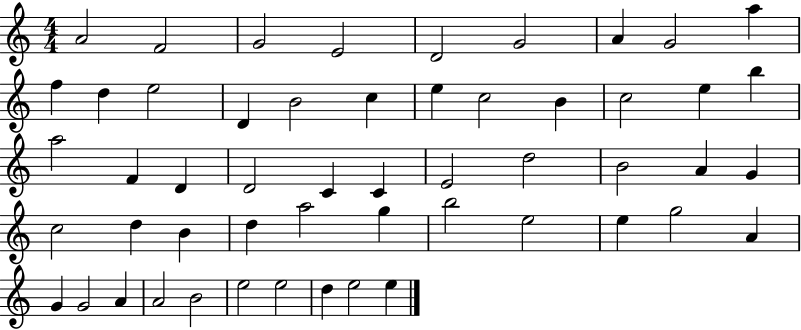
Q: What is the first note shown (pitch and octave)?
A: A4